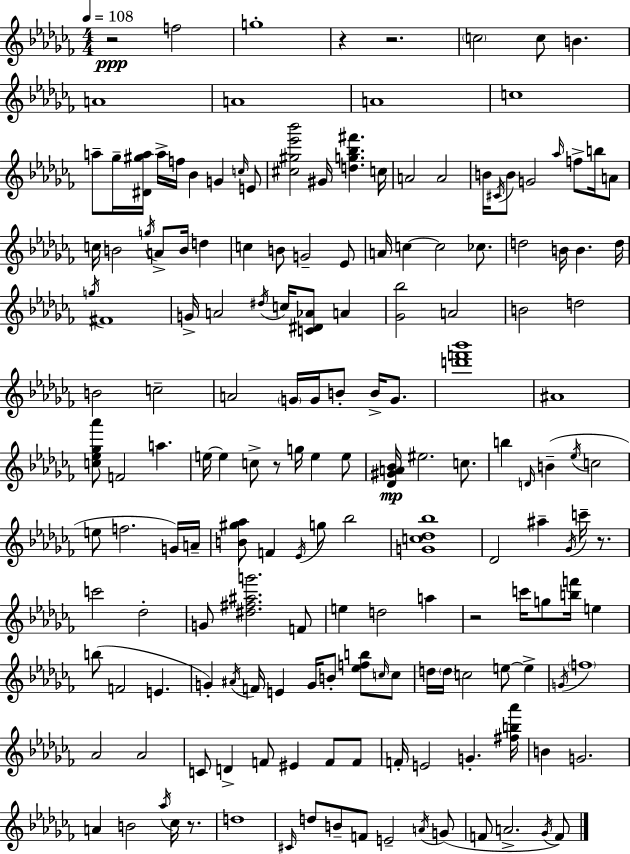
X:1
T:
M:4/4
L:1/8
Q:1/4=108
K:Abm
!ppp!z4 =f4 | .=g8 | z2 z6 | =c4 =c =B3 |
=A8 | =A8 | =A8 | =c8 |
!tenuto!=a !tenuto!g/2 [^D^g=a]/2 !accent!=a/2 =f/2 B2 =G2 {=c/2} =E | [^c^ge'b']4 ^G/2 [=d=gb^f']3 =c/2 | =A4 =A4 | =B/2 {/^C/2} =B =G4 {a/2} !accent!=f =b/2 =A |
=c/2 =B4 {/=g/2} !accent!=A =B/2 =d2 | =c2 =B !tenuto!=G4 E | =A/2 =c2- =c4 _c3/2 | =d4 =B/2 =B3 =d/2 |
{/=g/2} ^F8 | !accent!=G/2 =A4 {/^d/2} =c/2 [=C^D_A] =A2 | [Gb]4 =A4 | =B4 =d4 |
=B4 !tenuto!=c4 | =A4 =G/2 =G/2 .=B !accent!=B/2 =G3/2 | [=d'=f'b']8 | ^A8 |
[=cega'] =F4 =a3 | =e/2- =e2 !accent!=c z =g/2 =e2 =e | !mp![D^G=AB]/2 ^e6 =c3/2 | =b2 {=D/2} (!tenuto!=B2 {/e/2} =c4 |
=e =f6 =G/2) !tenuto!=A/2 | [=B^ga] =F2 {/E/2} =g _b4 | [=G=cdb]8 | D4 !tenuto!^a2 {/G/2} !tenuto!=c'/2 z3/2 |
=c'4 .d4 | =G [^d^f^a=g']6 =F | =e2 =d4 =a2 | z4 =c'/2 =g [=b=f']/2 =e2 |
(=b =F4 =E3 | .=G2) {/^A/2} =F/2 =E2 =G/2 .=B [_e=f=b] {=c/2} =c | =d/2 =d/2 =c4 =e- !accent!=e2 | {/=G/2} =f8 |
A4 A4 | =C !accent!=D2 =F ^E2 =F =F | .=F/2 =E4 .=G3 [^f=ba']/2 | =B2 =G6 |
=A2 =B4 {/_a/2} c/2 z3/2 | =d8 | {^C/2} =d !tenuto!=B =F !tenuto!=E4 {/=A/2} (=G | =F !accent!=A6 {/G/2} =F) |]